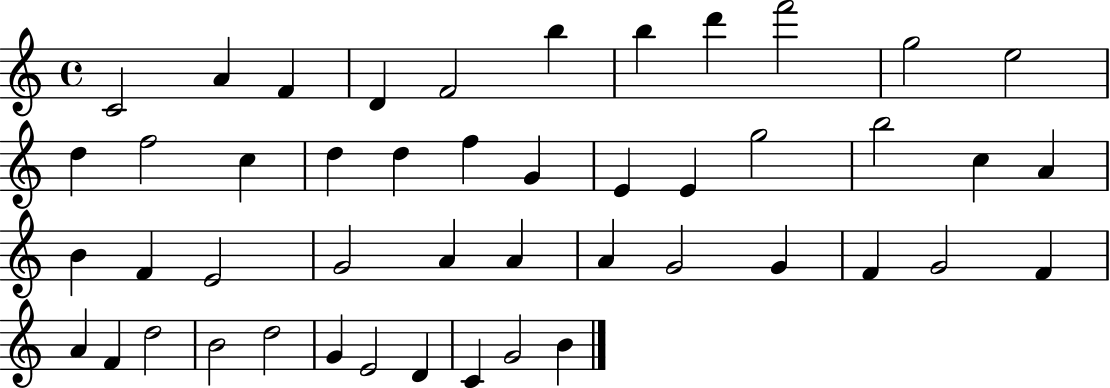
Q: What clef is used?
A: treble